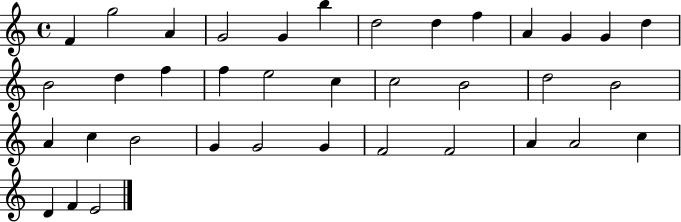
F4/q G5/h A4/q G4/h G4/q B5/q D5/h D5/q F5/q A4/q G4/q G4/q D5/q B4/h D5/q F5/q F5/q E5/h C5/q C5/h B4/h D5/h B4/h A4/q C5/q B4/h G4/q G4/h G4/q F4/h F4/h A4/q A4/h C5/q D4/q F4/q E4/h